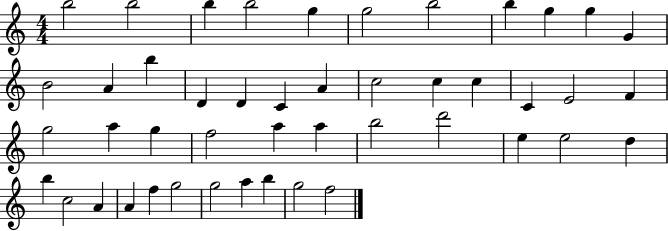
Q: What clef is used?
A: treble